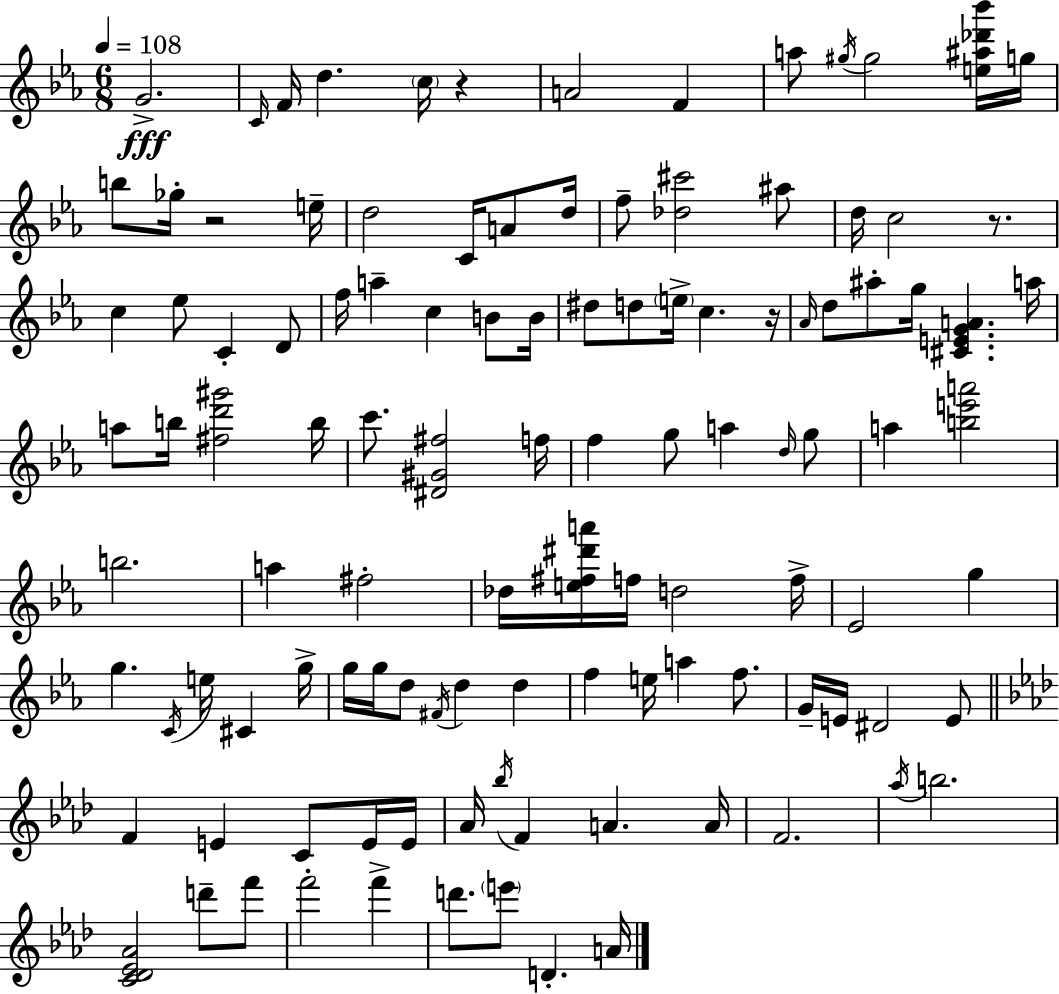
G4/h. {C4/s} F4/s D5/q. C5/s R/q A4/h F4/q A5/e {G#5/s} G#5/h [E5,A#5,Db6,Bb6]/s G5/s B5/e Gb5/s R/h E5/s D5/h C4/s A4/e D5/s F5/e [Db5,C#6]/h A#5/e D5/s C5/h R/e. C5/q Eb5/e C4/q D4/e F5/s A5/q C5/q B4/e B4/s D#5/e D5/e E5/s C5/q. R/s {Ab4/s} D5/e A#5/e G5/s [C#4,E4,G4,A4]/q. A5/s A5/e B5/s [F#5,D6,G#6]/h B5/s C6/e. [D#4,G#4,F#5]/h F5/s F5/q G5/e A5/q {D5/s} G5/e A5/q [B5,E6,A6]/h B5/h. A5/q F#5/h Db5/s [E5,F#5,D#6,A6]/s F5/s D5/h F5/s Eb4/h G5/q G5/q. {C4/s} E5/s C#4/q G5/s G5/s G5/s D5/e {F#4/s} D5/q D5/q F5/q E5/s A5/q F5/e. G4/s E4/s D#4/h E4/e F4/q E4/q C4/e E4/s E4/s Ab4/s {Bb5/s} F4/q A4/q. A4/s F4/h. {Ab5/s} B5/h. [C4,Db4,Eb4,Ab4]/h D6/e F6/e F6/h F6/q D6/e. E6/e D4/q. A4/s